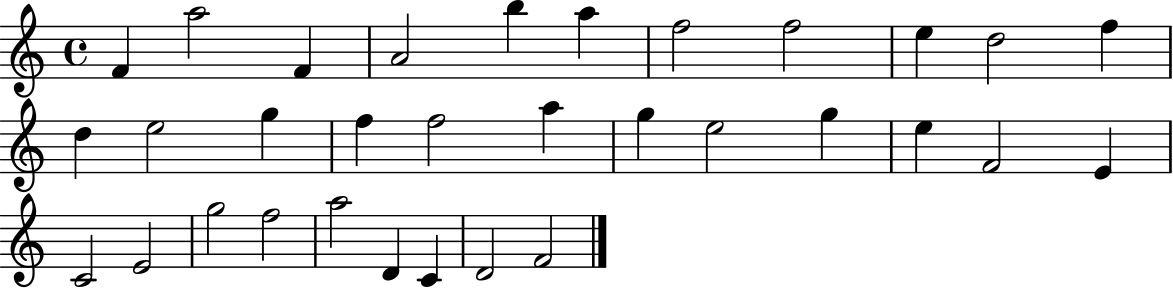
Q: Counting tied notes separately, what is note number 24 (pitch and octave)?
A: C4